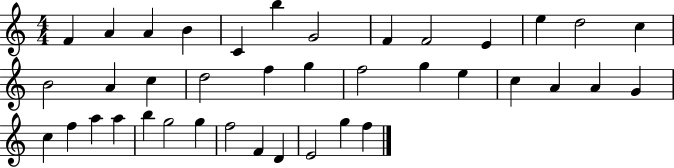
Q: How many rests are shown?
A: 0